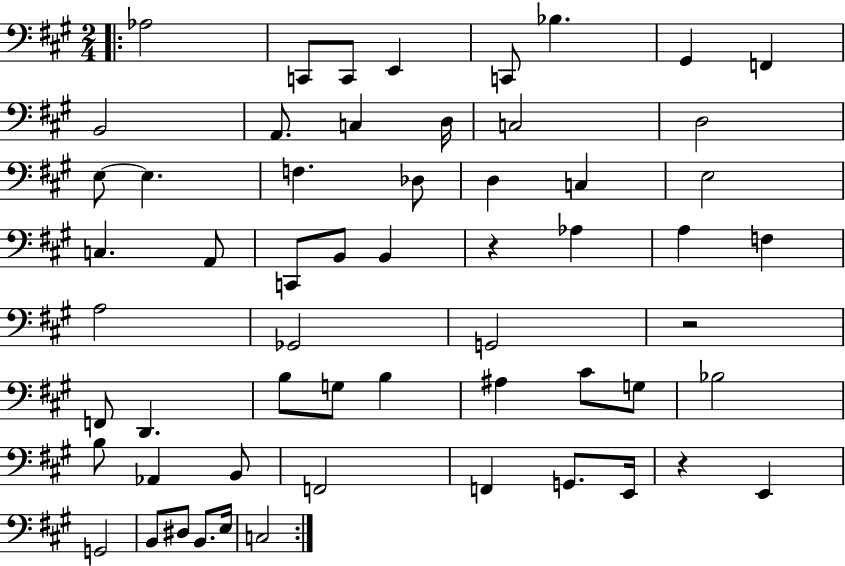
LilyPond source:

{
  \clef bass
  \numericTimeSignature
  \time 2/4
  \key a \major
  \repeat volta 2 { \bar ".|:" aes2 | c,8 c,8 e,4 | c,8 bes4. | gis,4 f,4 | \break b,2 | a,8. c4 d16 | c2 | d2 | \break e8~ e4. | f4. des8 | d4 c4 | e2 | \break c4. a,8 | c,8 b,8 b,4 | r4 aes4 | a4 f4 | \break a2 | ges,2 | g,2 | r2 | \break f,8 d,4. | b8 g8 b4 | ais4 cis'8 g8 | bes2 | \break b8 aes,4 b,8 | f,2 | f,4 g,8. e,16 | r4 e,4 | \break g,2 | b,8 dis8 b,8. e16 | c2 | }
}